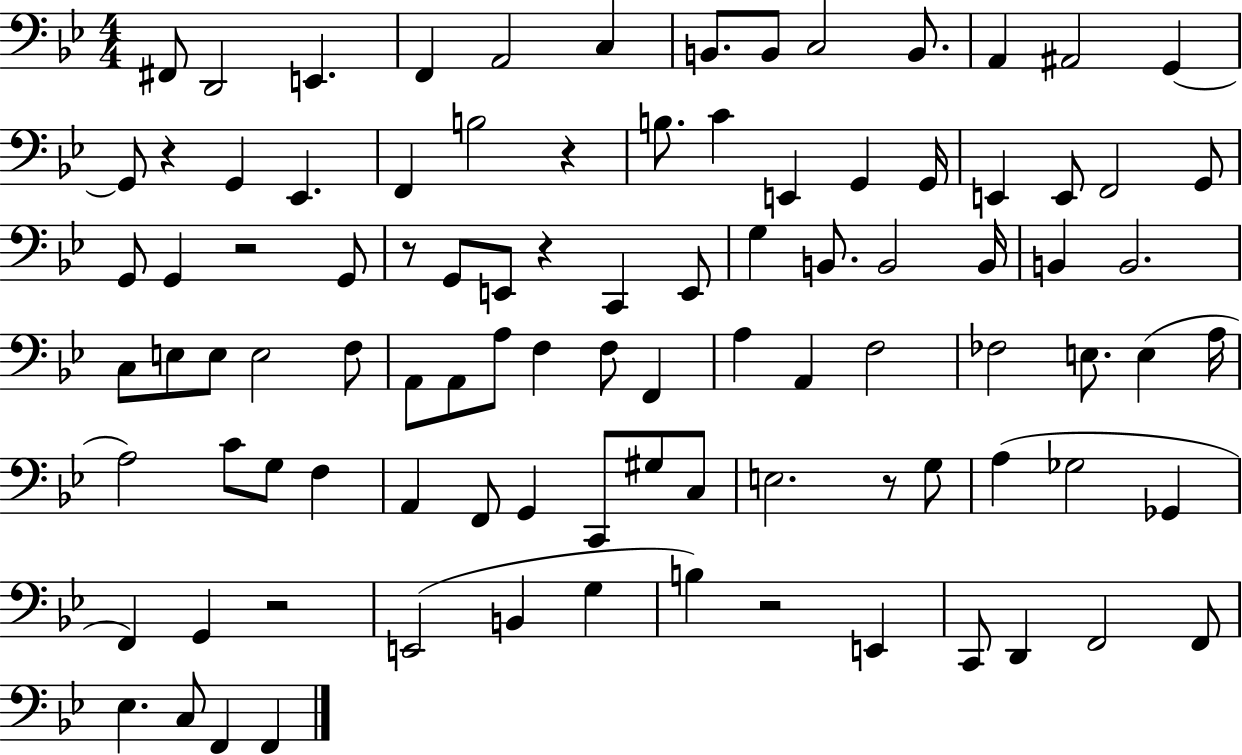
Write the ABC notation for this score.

X:1
T:
M:4/4
L:1/8
K:Bb clef=bass
^F,, D,,4 =E,,3 | F,,2 A,,4 C,2 | =B,,3/2 =B,, C,4 =B,,3/2 | A,,2 ^A,,4 G,,2- |
G,, z2 G,,2 E,,3 | F,,2 =B,4 z2 | =B,3/2 C2 =E,,2 G,,2 G,,/2 | =E,,2 =E,, F,,4 G,, |
G,, G,,2 z4 G,, | z G,, =E,, z2 C,,2 =E,, | G,2 =B,,3/2 =B,,4 =B,,/2 | =B,,2 =B,,6 |
C, =E, =E, =E,4 F, | A,, A,, A, F,2 F, F,,2 | A,2 A,,2 F,4 | _F,4 =E,3/2 (=E,2 A,/2 |
A,4) C G, F,2 | A,,2 F,, G,,2 C,, ^G, C, | =E,6 z G, | (A,2 _G,4 _G,,2 |
F,,2) G,,2 z4 | (=E,,4 =B,,2 G,2 | =B,2) z4 =E,,2 | C,, D,,2 F,,4 F,, |
E,3 C, F,,2 F,,2 |]